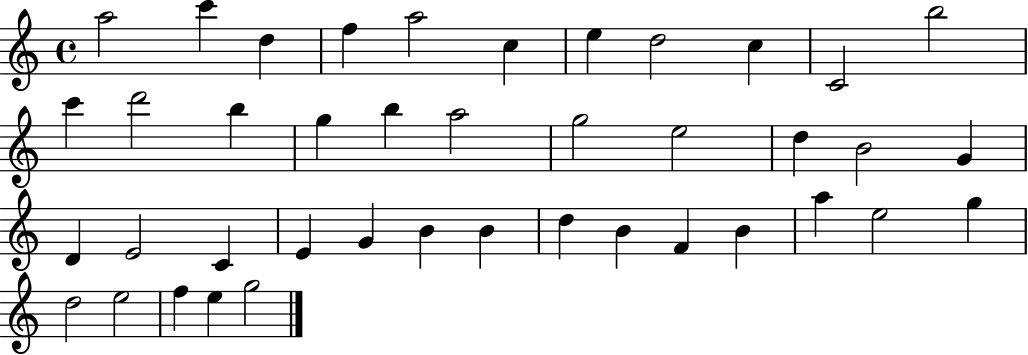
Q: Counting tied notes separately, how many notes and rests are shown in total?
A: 41